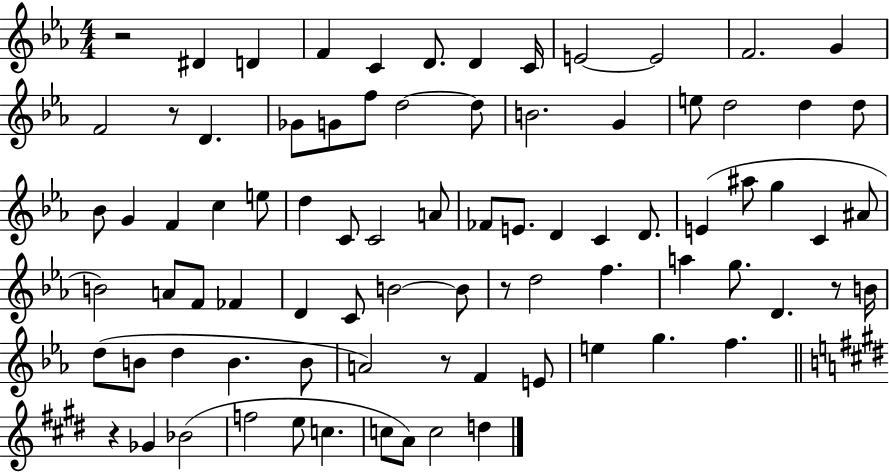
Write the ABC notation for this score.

X:1
T:
M:4/4
L:1/8
K:Eb
z4 ^D2 =D2 | F2 C2 D3/2 D2 C/2 | =E4- =E4 | F6 G2 |
F4 z D3 | _G =G f d4- d | =B6 G2 | =e d4 d2 d |
B G2 F2 c2 =e | d2 C C4 =A | _F =E3/2 D2 C2 D3/2 | (=E2 ^a g2 C2 ^A |
=B4) =A F _F2 | D2 C =B4- =B | z d4 f3 | =a2 g3/2 D3 z =B/2 |
(d =B d2 =B3 =B | =A4) z F2 =E | =e2 g3 f3 ||
K:E
z2 _G2 (_B4 | =f4 e =c3 | =c A) =c4 =d2 |]